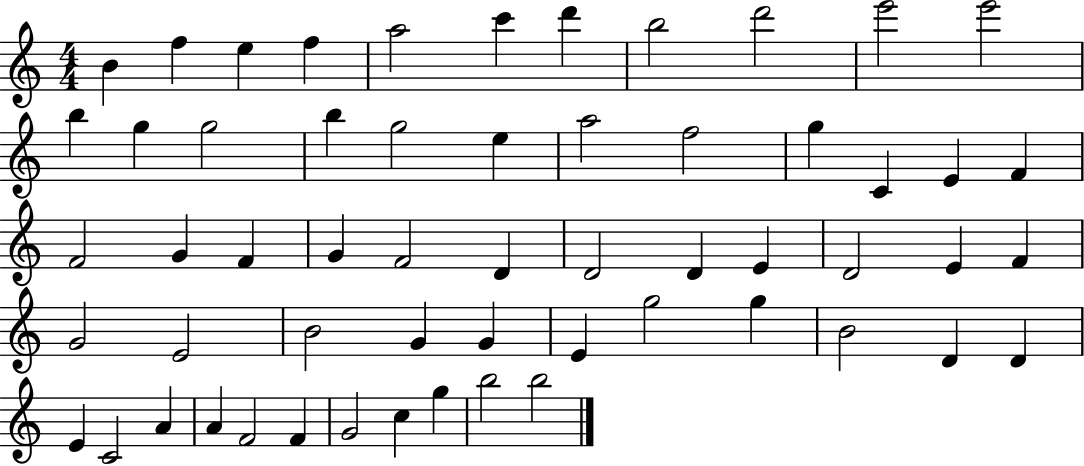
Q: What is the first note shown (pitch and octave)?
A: B4